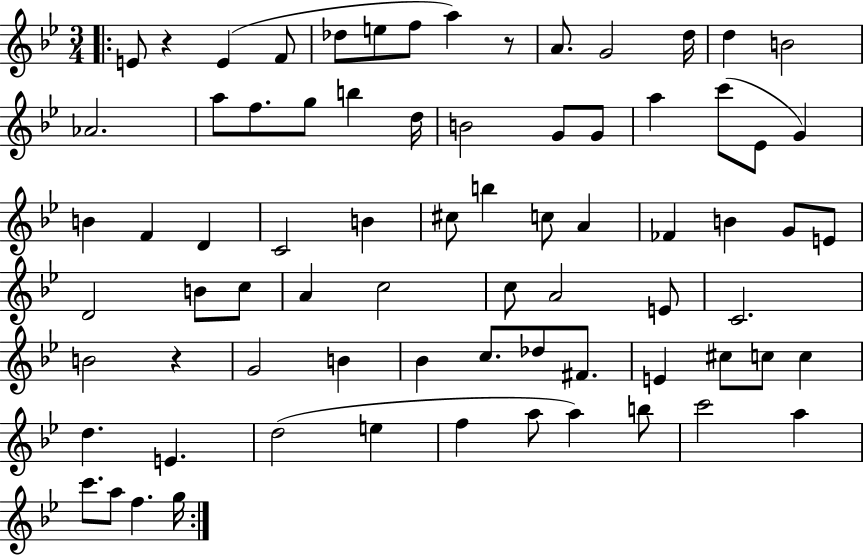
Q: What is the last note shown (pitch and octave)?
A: G5